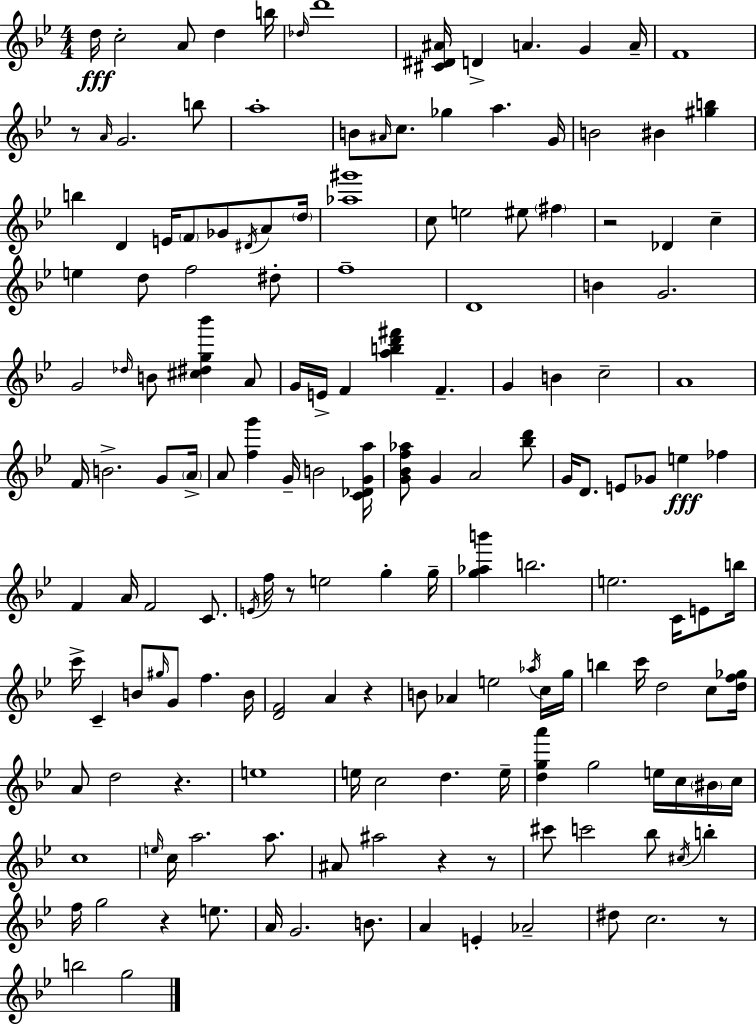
{
  \clef treble
  \numericTimeSignature
  \time 4/4
  \key bes \major
  d''16\fff c''2-. a'8 d''4 b''16 | \grace { des''16 } d'''1 | <cis' dis' ais'>16 d'4-> a'4. g'4 a'16-- | f'1 | \break r8 \grace { a'16 } g'2. b''8 | a''1-. | b'8 \grace { ais'16 } c''8. ges''4 a''4. g'16 | b'2 bis'4 <gis'' b''>4 | \break b''4 d'4 e'16 \parenthesize f'8 ges'8 \acciaccatura { dis'16 } a'8 \parenthesize d''16 | <aes'' gis'''>1 | c''8 e''2 eis''8 \parenthesize fis''4 | r2 des'4 c''4-- | \break e''4 d''8 f''2 dis''8-. | f''1-- | d'1 | b'4 g'2. | \break g'2 \grace { des''16 } b'8 <cis'' dis'' g'' bes'''>4 a'8 | g'16 e'16-> f'4 <a'' b'' d''' fis'''>4 f'4.-- | g'4 b'4 c''2-- | a'1 | \break f'16 b'2.-> g'8 \parenthesize a'16-> | a'8 <f'' g'''>4 g'16-- b'2 <c' des' g' a''>16 | <g' bes' f'' aes''>8 g'4 a'2 <bes'' d'''>8 | g'16 d'8. e'8 ges'8 e''4\fff fes''4 | \break f'4 a'16 f'2 c'8. | \acciaccatura { e'16 } f''16 r8 e''2 g''4-. g''16-- | <g'' aes'' b'''>4 b''2. | e''2. c'16 e'8 b''16 | \break c'''16-> c'4-- b'8 \grace { gis''16 } g'8 f''4. b'16 | <d' f'>2 a'4 r4 | b'8 aes'4 e''2 \acciaccatura { aes''16 } c''16 g''16 | b''4 c'''16 d''2 c''8 <d'' f'' ges''>16 | \break a'8 d''2 r4. | e''1 | e''16 c''2 d''4. e''16-- | <d'' g'' a'''>4 g''2 e''16 c''16 \parenthesize bis'16 c''16 | \break c''1 | \grace { e''16 } c''16 a''2. a''8. | ais'8 ais''2 r4 r8 | cis'''8 c'''2 bes''8 \acciaccatura { cis''16 } b''4-. | \break f''16 g''2 r4 e''8. | a'16 g'2. b'8. | a'4 e'4-. aes'2-- | dis''8 c''2. r8 | \break b''2 g''2 | \bar "|."
}